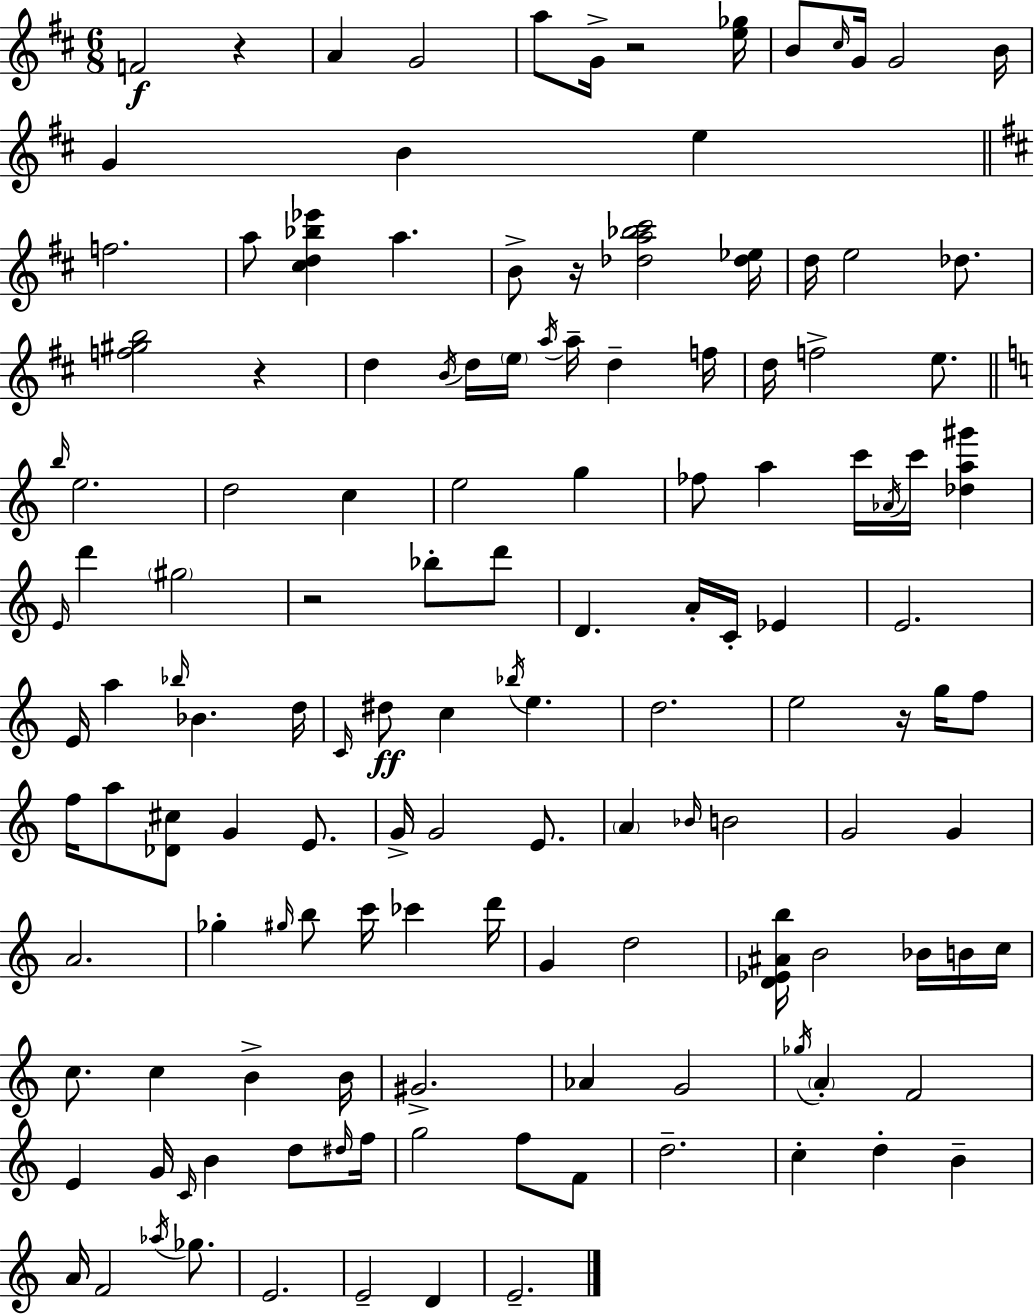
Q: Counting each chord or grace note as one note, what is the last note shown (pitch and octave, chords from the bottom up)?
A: E4